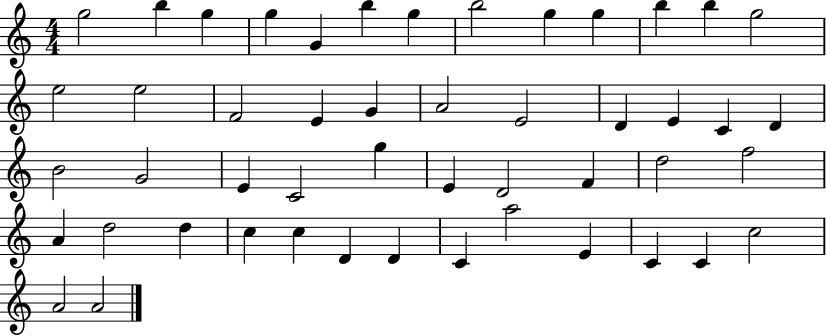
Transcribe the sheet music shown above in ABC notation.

X:1
T:
M:4/4
L:1/8
K:C
g4 b2 g2 | g2 G2 b2 g2 | b4 g2 g2 | b2 b2 g4 |
e4 e4 | F4 E2 G2 | A4 E4 | D2 E2 C2 D2 |
B4 G4 | E2 C4 g2 | E2 D4 F2 | d4 f4 |
A2 d4 d2 | c2 c2 D2 D2 | C2 a4 E2 | C2 C2 c4 |
A4 A4 |]